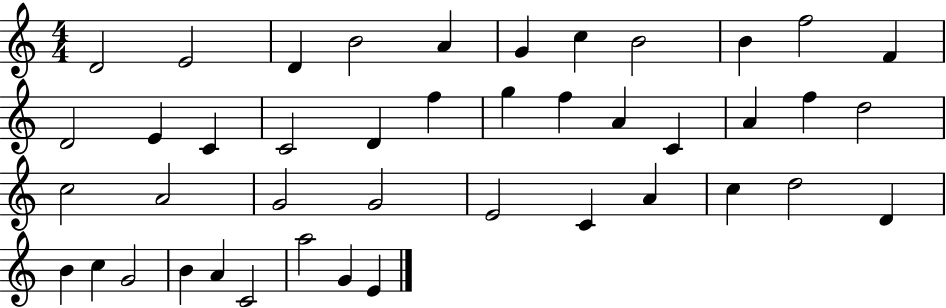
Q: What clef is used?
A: treble